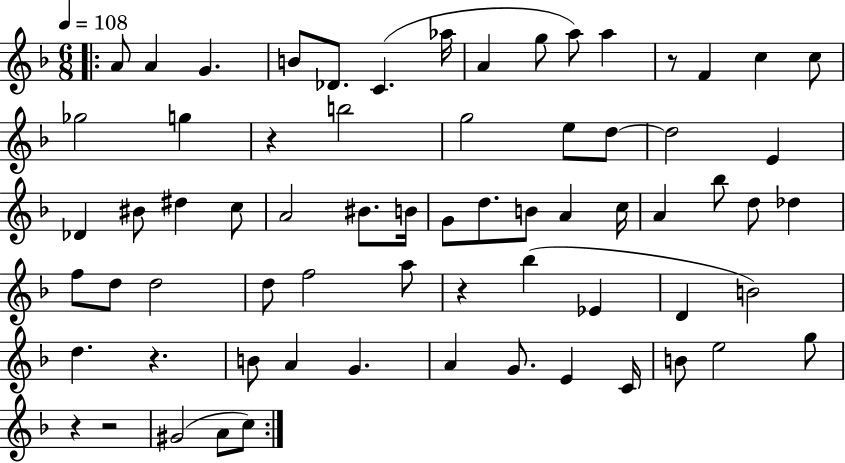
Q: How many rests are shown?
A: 6